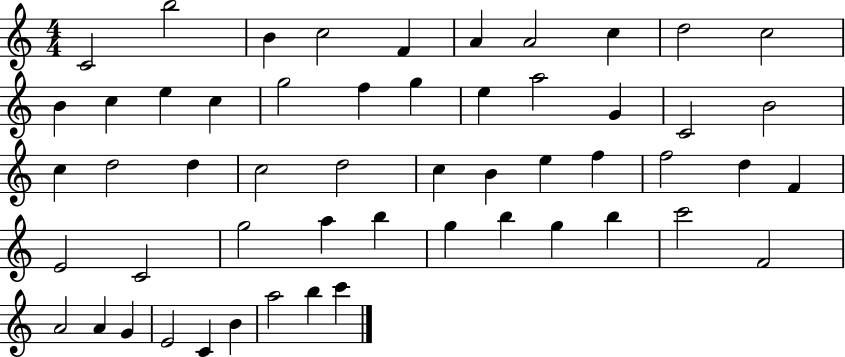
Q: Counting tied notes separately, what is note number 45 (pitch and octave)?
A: F4